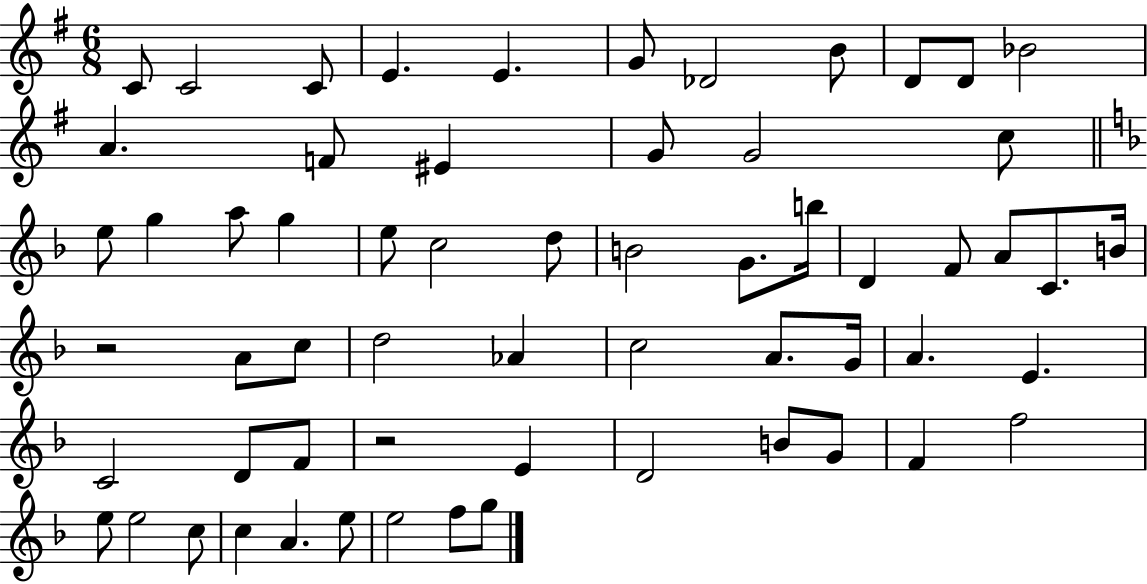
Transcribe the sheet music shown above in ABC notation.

X:1
T:
M:6/8
L:1/8
K:G
C C4 C | E3 E3 | G _D4 B | D D _B4 |
A3 =F ^E2 | G G4 c ||
K:F
e g2 a g2 | e c4 d | =B4 G3/2 =b/2 | D2 F A C3/2 =B/2 |
z4 A c | d4 _A2 | c4 A3/2 G/2 | A3 E3 |
C4 D F | z4 E2 | D4 =B G | F2 f4 |
e e4 c | c2 A3 e | e4 f g |]